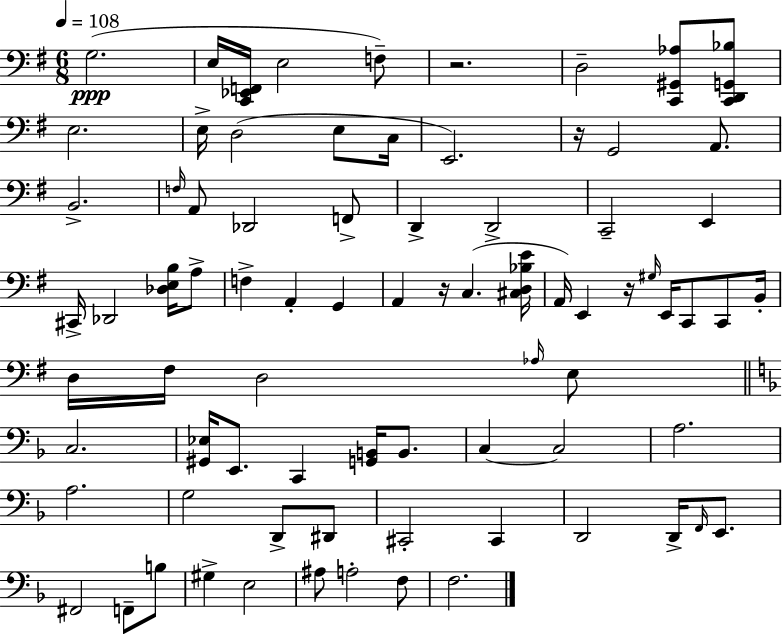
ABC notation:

X:1
T:
M:6/8
L:1/8
Q:1/4=108
K:G clef=bass
(!ppp!G,6 | E,/2 [C,,_E,,=F,,]/2 =E,4 !tenuto!=F,) | z6 | !tenuto!D,4 [C,,^G,,_A,] [C,,D,,=G,,_B,] |
E,6 | !accent!E,/2 (D,4 E, C,/2 | E,,6) | z/2 G,,4 A,,3/2 |
!accent!B,,6 | {=F,/2} A,, _D,,4 !accent!=F,, | !accent!D,,2 !accent!D,,4 | !tenuto!C,,4 E,,2 |
!accent!^C,,/2 _D,,4 [_D,E,B,]/2 !accent!A, | !accent!=F,2 .A,,2 G,,2 | A,,2 z/2 (C,3 [^C,D,_B,E]/2 | A,,/2) E,,2 z/2 {^G,/2} E,,/2 C,, C,, .B,,/2 |
D,/2 F,/2 D,4 {_A,/2} E, ||
K:F clef=bass
C,6 | [^G,,_E,]/2 =E,,3/2 C,,2 [=G,,=B,,]/2 =B,,3/2 | C,2- C,4 | A,6 |
A,6 | G,4 !accent!D,, ^D,, | .^C,,4 ^C,,2 | D,,4 !accent!D,,/2 {F,,/2} E,,3/2 |
^F,,4 !tenuto!=F,, =B, | !accent!^G,2 E,4 | ^A, .=A,4 F, | F,6 |]